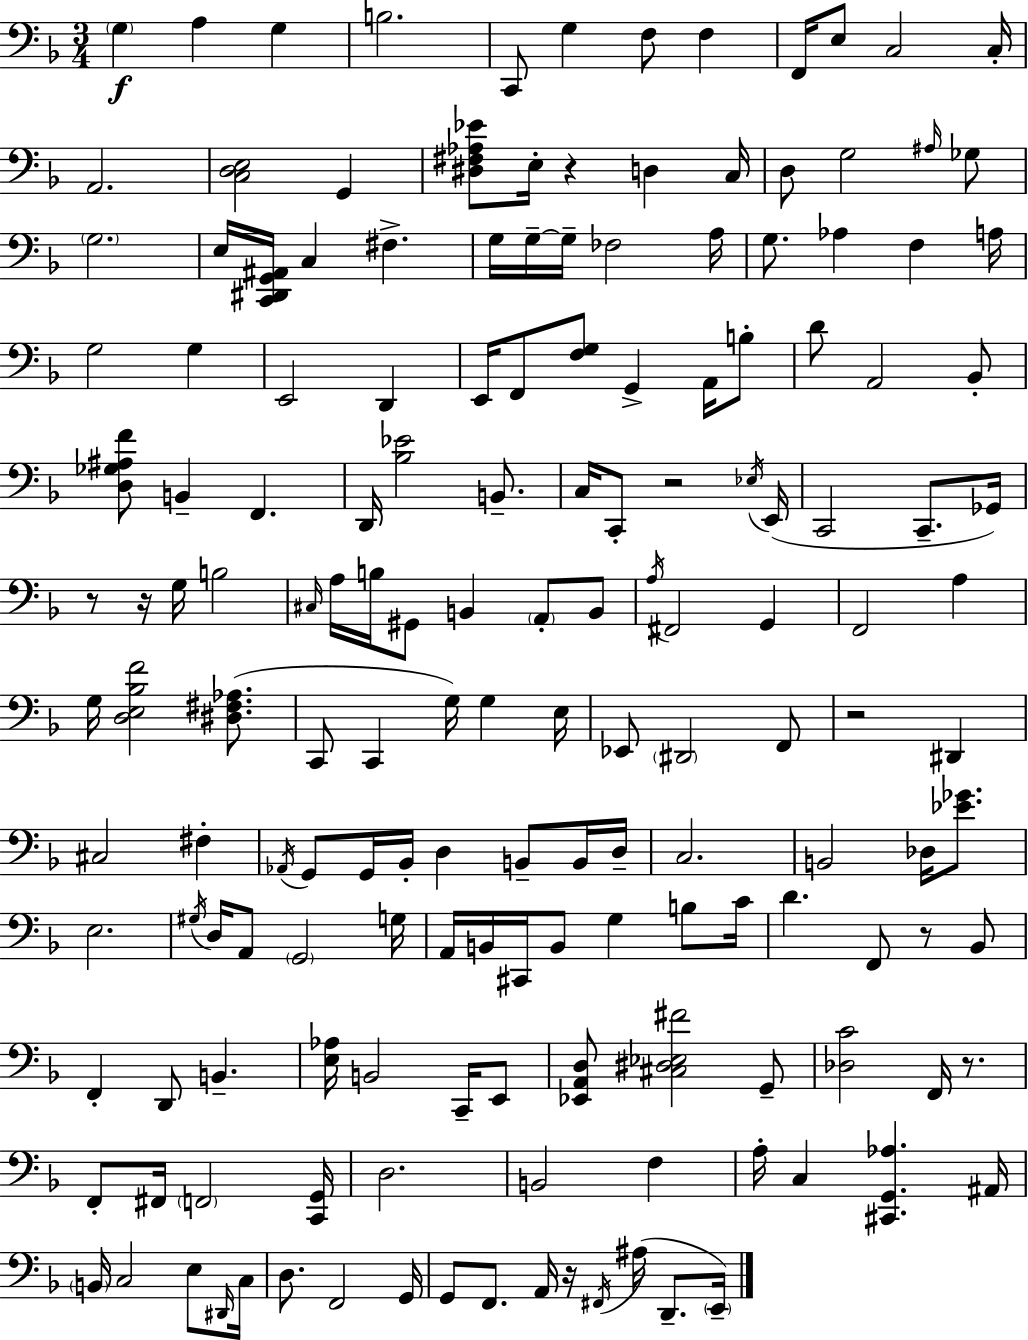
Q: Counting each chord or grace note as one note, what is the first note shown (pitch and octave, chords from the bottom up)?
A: G3